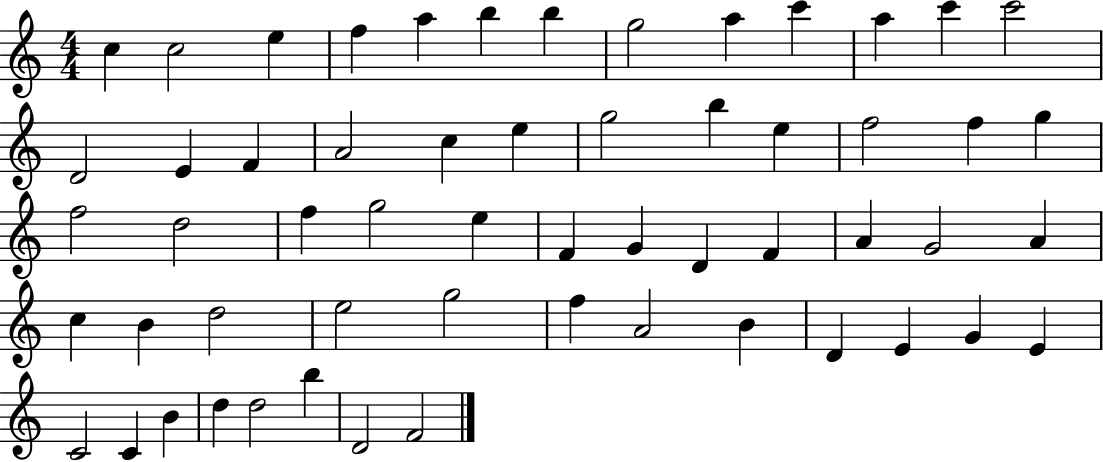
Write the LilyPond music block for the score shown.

{
  \clef treble
  \numericTimeSignature
  \time 4/4
  \key c \major
  c''4 c''2 e''4 | f''4 a''4 b''4 b''4 | g''2 a''4 c'''4 | a''4 c'''4 c'''2 | \break d'2 e'4 f'4 | a'2 c''4 e''4 | g''2 b''4 e''4 | f''2 f''4 g''4 | \break f''2 d''2 | f''4 g''2 e''4 | f'4 g'4 d'4 f'4 | a'4 g'2 a'4 | \break c''4 b'4 d''2 | e''2 g''2 | f''4 a'2 b'4 | d'4 e'4 g'4 e'4 | \break c'2 c'4 b'4 | d''4 d''2 b''4 | d'2 f'2 | \bar "|."
}